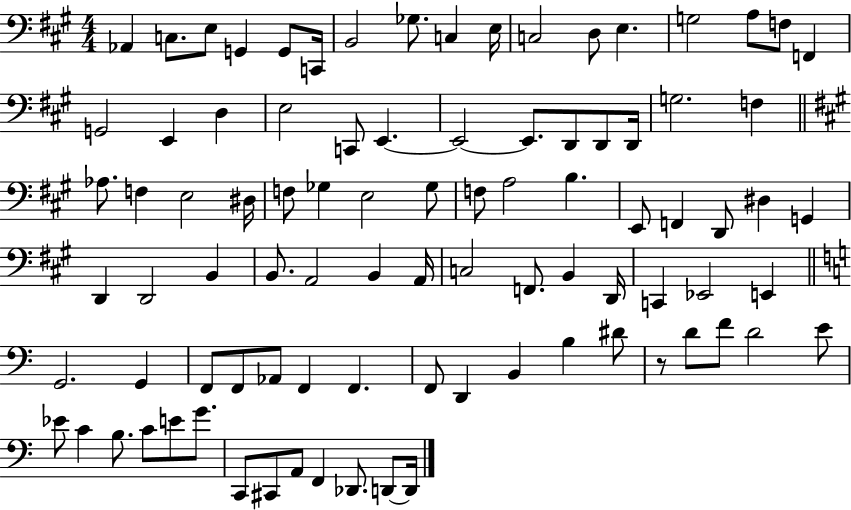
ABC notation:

X:1
T:
M:4/4
L:1/8
K:A clef=bass
_A,,2 =C,3/2 E, =G,,2 =G,, =C,,/2 | B,,4 _G,3/2 =C,2 E,/2 | =C,4 D, E,3 | =G,4 A, =F, =F,,2 |
=G,,4 E,,2 D,2 | E,4 =C,, E,,3- | E,,4- E,,3/2 D,, D,, D,,/2 | =G,6 =F,2 ||
K:A clef=bass
_A,3/2 =F,2 E,4 ^D,/2 | =F, _G,2 E,4 _G, | =F, A,4 B,3 | E,, =F,,2 D,, ^D,2 =G,,2 |
D,,2 D,,4 B,,2 | B,,3/2 A,,4 B,,2 A,,/2 | =C,4 =F,,3/2 B,,2 D,,/2 | =C,,2 _E,,4 =E,,2 ||
K:C clef=bass
G,,6 G,,2 | F,, F,, _A,, F,,2 F,,3 | F,, D,,2 B,,2 B,2 ^D | z D F D4 E |
_E C2 B,3/2 C =E G3/2 | C,, ^C,, A,, F,,2 _D,,3/2 =D,,- =D,,/2 |]